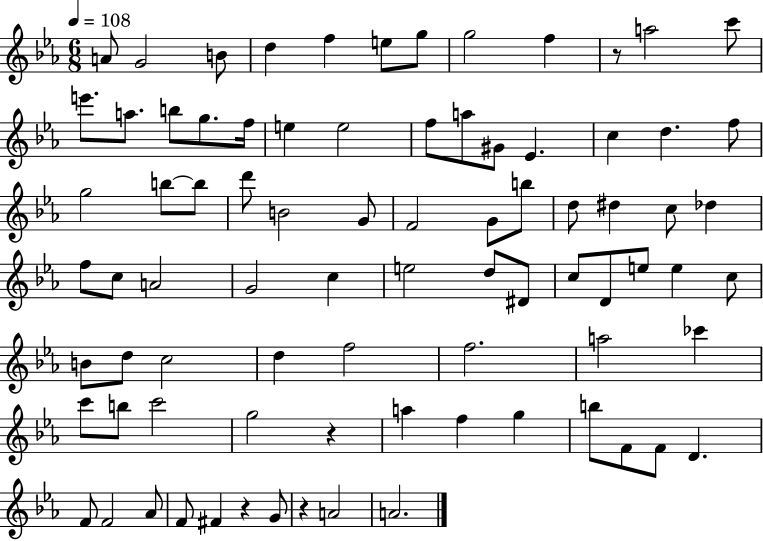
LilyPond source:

{
  \clef treble
  \numericTimeSignature
  \time 6/8
  \key ees \major
  \tempo 4 = 108
  a'8 g'2 b'8 | d''4 f''4 e''8 g''8 | g''2 f''4 | r8 a''2 c'''8 | \break e'''8. a''8. b''8 g''8. f''16 | e''4 e''2 | f''8 a''8 gis'8 ees'4. | c''4 d''4. f''8 | \break g''2 b''8~ b''8 | d'''8 b'2 g'8 | f'2 g'8 b''8 | d''8 dis''4 c''8 des''4 | \break f''8 c''8 a'2 | g'2 c''4 | e''2 d''8 dis'8 | c''8 d'8 e''8 e''4 c''8 | \break b'8 d''8 c''2 | d''4 f''2 | f''2. | a''2 ces'''4 | \break c'''8 b''8 c'''2 | g''2 r4 | a''4 f''4 g''4 | b''8 f'8 f'8 d'4. | \break f'8 f'2 aes'8 | f'8 fis'4 r4 g'8 | r4 a'2 | a'2. | \break \bar "|."
}